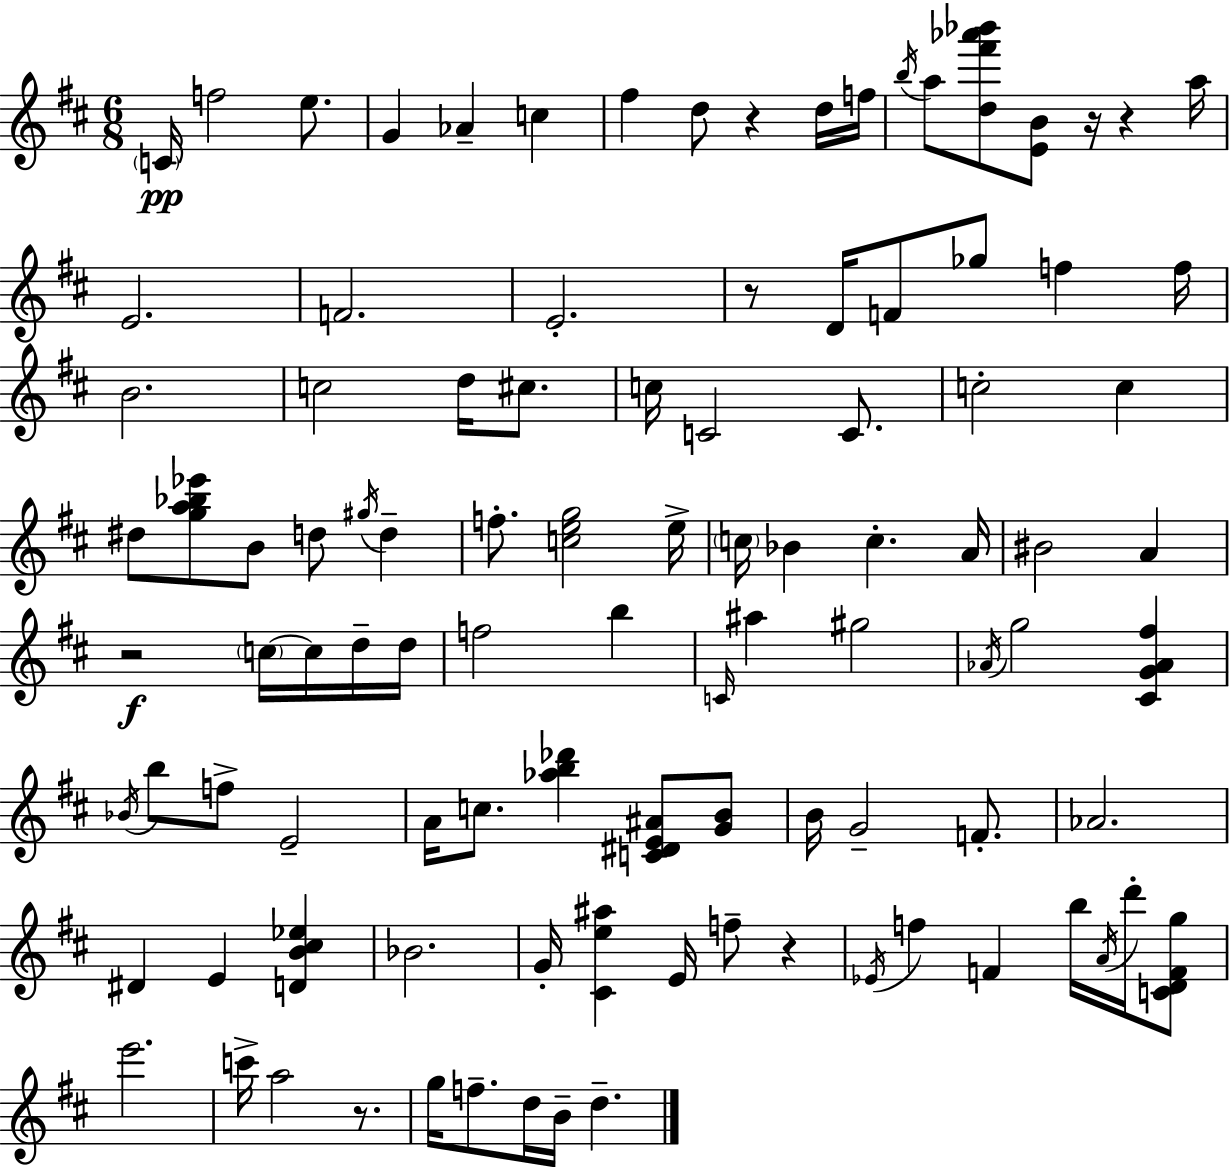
C4/s F5/h E5/e. G4/q Ab4/q C5/q F#5/q D5/e R/q D5/s F5/s {B5/s} A5/e [D5,F#6,Ab6,Bb6]/e [E4,B4]/e R/s R/q A5/s E4/h. F4/h. E4/h. R/e D4/s F4/e Gb5/e F5/q F5/s B4/h. C5/h D5/s C#5/e. C5/s C4/h C4/e. C5/h C5/q D#5/e [G5,A5,Bb5,Eb6]/e B4/e D5/e {G#5/s} D5/q F5/e. [C5,E5,G5]/h E5/s C5/s Bb4/q C5/q. A4/s B#4/h A4/q R/h C5/s C5/s D5/s D5/s F5/h B5/q {C4/s} A#5/q G#5/h {Ab4/s} G5/h [C#4,G4,Ab4,F#5]/q {Bb4/s} B5/e F5/e E4/h A4/s C5/e. [Ab5,B5,Db6]/q [C4,D#4,E4,A#4]/e [G4,B4]/e B4/s G4/h F4/e. Ab4/h. D#4/q E4/q [D4,B4,C#5,Eb5]/q Bb4/h. G4/s [C#4,E5,A#5]/q E4/s F5/e R/q {Eb4/s} F5/q F4/q B5/s {A4/s} D6/s [C4,D4,F4,G5]/e E6/h. C6/s A5/h R/e. G5/s F5/e. D5/s B4/s D5/q.